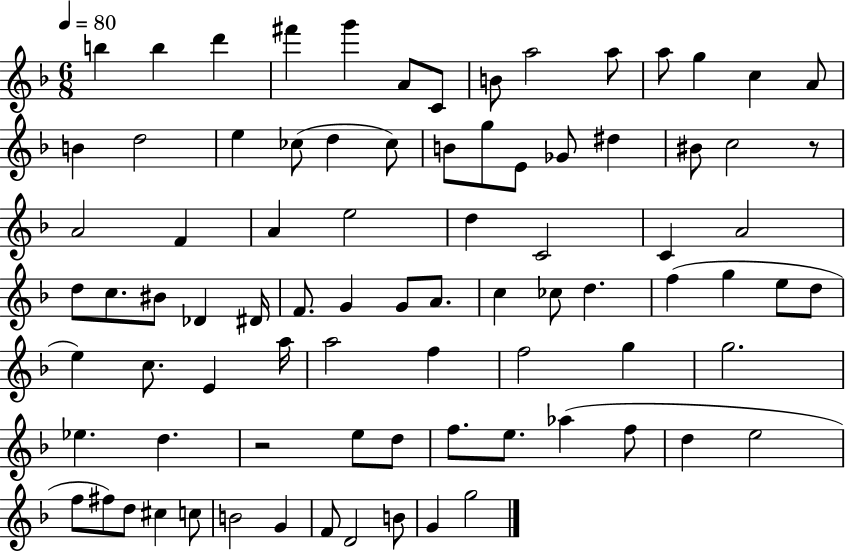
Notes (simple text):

B5/q B5/q D6/q F#6/q G6/q A4/e C4/e B4/e A5/h A5/e A5/e G5/q C5/q A4/e B4/q D5/h E5/q Cb5/e D5/q Cb5/e B4/e G5/e E4/e Gb4/e D#5/q B#4/e C5/h R/e A4/h F4/q A4/q E5/h D5/q C4/h C4/q A4/h D5/e C5/e. B#4/e Db4/q D#4/s F4/e. G4/q G4/e A4/e. C5/q Cb5/e D5/q. F5/q G5/q E5/e D5/e E5/q C5/e. E4/q A5/s A5/h F5/q F5/h G5/q G5/h. Eb5/q. D5/q. R/h E5/e D5/e F5/e. E5/e. Ab5/q F5/e D5/q E5/h F5/e F#5/e D5/e C#5/q C5/e B4/h G4/q F4/e D4/h B4/e G4/q G5/h